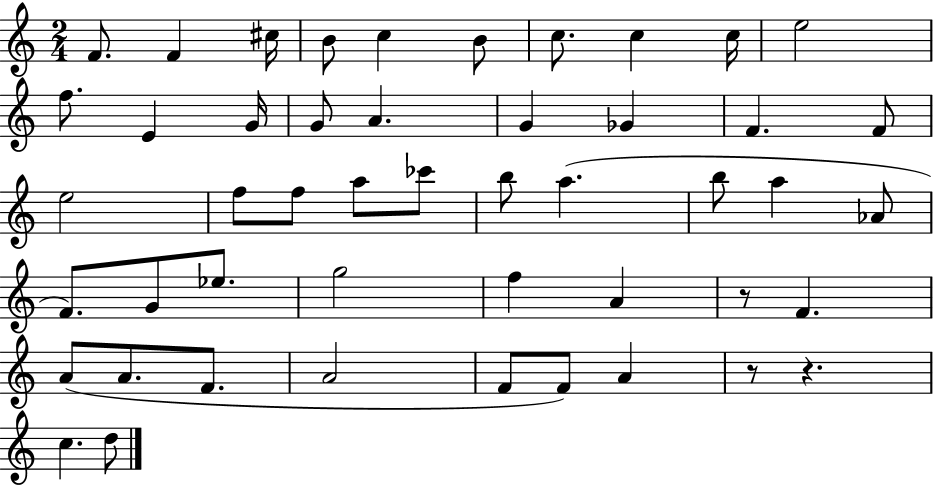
X:1
T:
M:2/4
L:1/8
K:C
F3/2 F2 ^c/2 | B c2 B | c3/2 c2 c/2 | e4 |
f3/2 E2 G/2 | G A3 | G2 _G2 | F3 F |
e4 | f f a _c' | b (a3 | b a2 _A |
F3/2) G _e3/2 | g4 | f2 A2 | z F3 |
(A A3/2 F3/2 | A4 | F F) A2 | z z3 |
c3 d |]